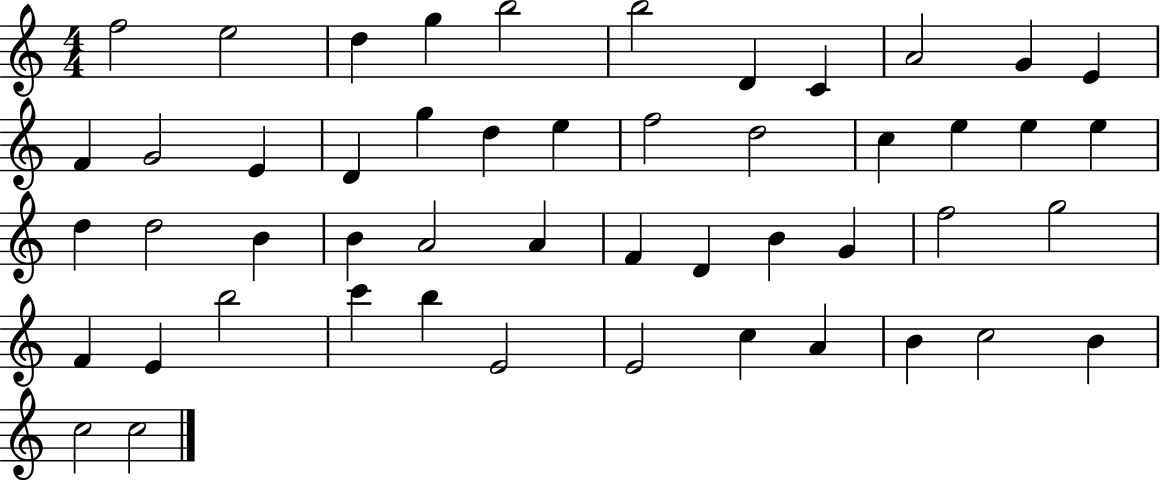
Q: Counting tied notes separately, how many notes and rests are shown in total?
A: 50